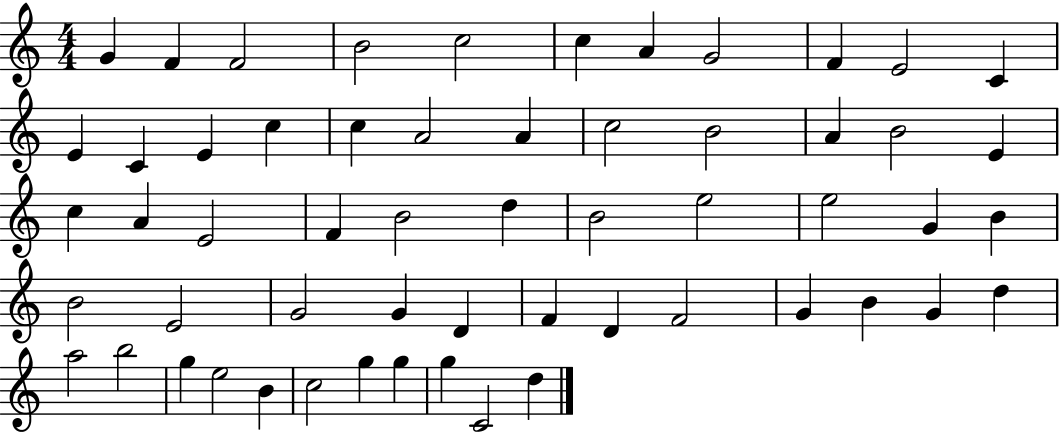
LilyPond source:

{
  \clef treble
  \numericTimeSignature
  \time 4/4
  \key c \major
  g'4 f'4 f'2 | b'2 c''2 | c''4 a'4 g'2 | f'4 e'2 c'4 | \break e'4 c'4 e'4 c''4 | c''4 a'2 a'4 | c''2 b'2 | a'4 b'2 e'4 | \break c''4 a'4 e'2 | f'4 b'2 d''4 | b'2 e''2 | e''2 g'4 b'4 | \break b'2 e'2 | g'2 g'4 d'4 | f'4 d'4 f'2 | g'4 b'4 g'4 d''4 | \break a''2 b''2 | g''4 e''2 b'4 | c''2 g''4 g''4 | g''4 c'2 d''4 | \break \bar "|."
}